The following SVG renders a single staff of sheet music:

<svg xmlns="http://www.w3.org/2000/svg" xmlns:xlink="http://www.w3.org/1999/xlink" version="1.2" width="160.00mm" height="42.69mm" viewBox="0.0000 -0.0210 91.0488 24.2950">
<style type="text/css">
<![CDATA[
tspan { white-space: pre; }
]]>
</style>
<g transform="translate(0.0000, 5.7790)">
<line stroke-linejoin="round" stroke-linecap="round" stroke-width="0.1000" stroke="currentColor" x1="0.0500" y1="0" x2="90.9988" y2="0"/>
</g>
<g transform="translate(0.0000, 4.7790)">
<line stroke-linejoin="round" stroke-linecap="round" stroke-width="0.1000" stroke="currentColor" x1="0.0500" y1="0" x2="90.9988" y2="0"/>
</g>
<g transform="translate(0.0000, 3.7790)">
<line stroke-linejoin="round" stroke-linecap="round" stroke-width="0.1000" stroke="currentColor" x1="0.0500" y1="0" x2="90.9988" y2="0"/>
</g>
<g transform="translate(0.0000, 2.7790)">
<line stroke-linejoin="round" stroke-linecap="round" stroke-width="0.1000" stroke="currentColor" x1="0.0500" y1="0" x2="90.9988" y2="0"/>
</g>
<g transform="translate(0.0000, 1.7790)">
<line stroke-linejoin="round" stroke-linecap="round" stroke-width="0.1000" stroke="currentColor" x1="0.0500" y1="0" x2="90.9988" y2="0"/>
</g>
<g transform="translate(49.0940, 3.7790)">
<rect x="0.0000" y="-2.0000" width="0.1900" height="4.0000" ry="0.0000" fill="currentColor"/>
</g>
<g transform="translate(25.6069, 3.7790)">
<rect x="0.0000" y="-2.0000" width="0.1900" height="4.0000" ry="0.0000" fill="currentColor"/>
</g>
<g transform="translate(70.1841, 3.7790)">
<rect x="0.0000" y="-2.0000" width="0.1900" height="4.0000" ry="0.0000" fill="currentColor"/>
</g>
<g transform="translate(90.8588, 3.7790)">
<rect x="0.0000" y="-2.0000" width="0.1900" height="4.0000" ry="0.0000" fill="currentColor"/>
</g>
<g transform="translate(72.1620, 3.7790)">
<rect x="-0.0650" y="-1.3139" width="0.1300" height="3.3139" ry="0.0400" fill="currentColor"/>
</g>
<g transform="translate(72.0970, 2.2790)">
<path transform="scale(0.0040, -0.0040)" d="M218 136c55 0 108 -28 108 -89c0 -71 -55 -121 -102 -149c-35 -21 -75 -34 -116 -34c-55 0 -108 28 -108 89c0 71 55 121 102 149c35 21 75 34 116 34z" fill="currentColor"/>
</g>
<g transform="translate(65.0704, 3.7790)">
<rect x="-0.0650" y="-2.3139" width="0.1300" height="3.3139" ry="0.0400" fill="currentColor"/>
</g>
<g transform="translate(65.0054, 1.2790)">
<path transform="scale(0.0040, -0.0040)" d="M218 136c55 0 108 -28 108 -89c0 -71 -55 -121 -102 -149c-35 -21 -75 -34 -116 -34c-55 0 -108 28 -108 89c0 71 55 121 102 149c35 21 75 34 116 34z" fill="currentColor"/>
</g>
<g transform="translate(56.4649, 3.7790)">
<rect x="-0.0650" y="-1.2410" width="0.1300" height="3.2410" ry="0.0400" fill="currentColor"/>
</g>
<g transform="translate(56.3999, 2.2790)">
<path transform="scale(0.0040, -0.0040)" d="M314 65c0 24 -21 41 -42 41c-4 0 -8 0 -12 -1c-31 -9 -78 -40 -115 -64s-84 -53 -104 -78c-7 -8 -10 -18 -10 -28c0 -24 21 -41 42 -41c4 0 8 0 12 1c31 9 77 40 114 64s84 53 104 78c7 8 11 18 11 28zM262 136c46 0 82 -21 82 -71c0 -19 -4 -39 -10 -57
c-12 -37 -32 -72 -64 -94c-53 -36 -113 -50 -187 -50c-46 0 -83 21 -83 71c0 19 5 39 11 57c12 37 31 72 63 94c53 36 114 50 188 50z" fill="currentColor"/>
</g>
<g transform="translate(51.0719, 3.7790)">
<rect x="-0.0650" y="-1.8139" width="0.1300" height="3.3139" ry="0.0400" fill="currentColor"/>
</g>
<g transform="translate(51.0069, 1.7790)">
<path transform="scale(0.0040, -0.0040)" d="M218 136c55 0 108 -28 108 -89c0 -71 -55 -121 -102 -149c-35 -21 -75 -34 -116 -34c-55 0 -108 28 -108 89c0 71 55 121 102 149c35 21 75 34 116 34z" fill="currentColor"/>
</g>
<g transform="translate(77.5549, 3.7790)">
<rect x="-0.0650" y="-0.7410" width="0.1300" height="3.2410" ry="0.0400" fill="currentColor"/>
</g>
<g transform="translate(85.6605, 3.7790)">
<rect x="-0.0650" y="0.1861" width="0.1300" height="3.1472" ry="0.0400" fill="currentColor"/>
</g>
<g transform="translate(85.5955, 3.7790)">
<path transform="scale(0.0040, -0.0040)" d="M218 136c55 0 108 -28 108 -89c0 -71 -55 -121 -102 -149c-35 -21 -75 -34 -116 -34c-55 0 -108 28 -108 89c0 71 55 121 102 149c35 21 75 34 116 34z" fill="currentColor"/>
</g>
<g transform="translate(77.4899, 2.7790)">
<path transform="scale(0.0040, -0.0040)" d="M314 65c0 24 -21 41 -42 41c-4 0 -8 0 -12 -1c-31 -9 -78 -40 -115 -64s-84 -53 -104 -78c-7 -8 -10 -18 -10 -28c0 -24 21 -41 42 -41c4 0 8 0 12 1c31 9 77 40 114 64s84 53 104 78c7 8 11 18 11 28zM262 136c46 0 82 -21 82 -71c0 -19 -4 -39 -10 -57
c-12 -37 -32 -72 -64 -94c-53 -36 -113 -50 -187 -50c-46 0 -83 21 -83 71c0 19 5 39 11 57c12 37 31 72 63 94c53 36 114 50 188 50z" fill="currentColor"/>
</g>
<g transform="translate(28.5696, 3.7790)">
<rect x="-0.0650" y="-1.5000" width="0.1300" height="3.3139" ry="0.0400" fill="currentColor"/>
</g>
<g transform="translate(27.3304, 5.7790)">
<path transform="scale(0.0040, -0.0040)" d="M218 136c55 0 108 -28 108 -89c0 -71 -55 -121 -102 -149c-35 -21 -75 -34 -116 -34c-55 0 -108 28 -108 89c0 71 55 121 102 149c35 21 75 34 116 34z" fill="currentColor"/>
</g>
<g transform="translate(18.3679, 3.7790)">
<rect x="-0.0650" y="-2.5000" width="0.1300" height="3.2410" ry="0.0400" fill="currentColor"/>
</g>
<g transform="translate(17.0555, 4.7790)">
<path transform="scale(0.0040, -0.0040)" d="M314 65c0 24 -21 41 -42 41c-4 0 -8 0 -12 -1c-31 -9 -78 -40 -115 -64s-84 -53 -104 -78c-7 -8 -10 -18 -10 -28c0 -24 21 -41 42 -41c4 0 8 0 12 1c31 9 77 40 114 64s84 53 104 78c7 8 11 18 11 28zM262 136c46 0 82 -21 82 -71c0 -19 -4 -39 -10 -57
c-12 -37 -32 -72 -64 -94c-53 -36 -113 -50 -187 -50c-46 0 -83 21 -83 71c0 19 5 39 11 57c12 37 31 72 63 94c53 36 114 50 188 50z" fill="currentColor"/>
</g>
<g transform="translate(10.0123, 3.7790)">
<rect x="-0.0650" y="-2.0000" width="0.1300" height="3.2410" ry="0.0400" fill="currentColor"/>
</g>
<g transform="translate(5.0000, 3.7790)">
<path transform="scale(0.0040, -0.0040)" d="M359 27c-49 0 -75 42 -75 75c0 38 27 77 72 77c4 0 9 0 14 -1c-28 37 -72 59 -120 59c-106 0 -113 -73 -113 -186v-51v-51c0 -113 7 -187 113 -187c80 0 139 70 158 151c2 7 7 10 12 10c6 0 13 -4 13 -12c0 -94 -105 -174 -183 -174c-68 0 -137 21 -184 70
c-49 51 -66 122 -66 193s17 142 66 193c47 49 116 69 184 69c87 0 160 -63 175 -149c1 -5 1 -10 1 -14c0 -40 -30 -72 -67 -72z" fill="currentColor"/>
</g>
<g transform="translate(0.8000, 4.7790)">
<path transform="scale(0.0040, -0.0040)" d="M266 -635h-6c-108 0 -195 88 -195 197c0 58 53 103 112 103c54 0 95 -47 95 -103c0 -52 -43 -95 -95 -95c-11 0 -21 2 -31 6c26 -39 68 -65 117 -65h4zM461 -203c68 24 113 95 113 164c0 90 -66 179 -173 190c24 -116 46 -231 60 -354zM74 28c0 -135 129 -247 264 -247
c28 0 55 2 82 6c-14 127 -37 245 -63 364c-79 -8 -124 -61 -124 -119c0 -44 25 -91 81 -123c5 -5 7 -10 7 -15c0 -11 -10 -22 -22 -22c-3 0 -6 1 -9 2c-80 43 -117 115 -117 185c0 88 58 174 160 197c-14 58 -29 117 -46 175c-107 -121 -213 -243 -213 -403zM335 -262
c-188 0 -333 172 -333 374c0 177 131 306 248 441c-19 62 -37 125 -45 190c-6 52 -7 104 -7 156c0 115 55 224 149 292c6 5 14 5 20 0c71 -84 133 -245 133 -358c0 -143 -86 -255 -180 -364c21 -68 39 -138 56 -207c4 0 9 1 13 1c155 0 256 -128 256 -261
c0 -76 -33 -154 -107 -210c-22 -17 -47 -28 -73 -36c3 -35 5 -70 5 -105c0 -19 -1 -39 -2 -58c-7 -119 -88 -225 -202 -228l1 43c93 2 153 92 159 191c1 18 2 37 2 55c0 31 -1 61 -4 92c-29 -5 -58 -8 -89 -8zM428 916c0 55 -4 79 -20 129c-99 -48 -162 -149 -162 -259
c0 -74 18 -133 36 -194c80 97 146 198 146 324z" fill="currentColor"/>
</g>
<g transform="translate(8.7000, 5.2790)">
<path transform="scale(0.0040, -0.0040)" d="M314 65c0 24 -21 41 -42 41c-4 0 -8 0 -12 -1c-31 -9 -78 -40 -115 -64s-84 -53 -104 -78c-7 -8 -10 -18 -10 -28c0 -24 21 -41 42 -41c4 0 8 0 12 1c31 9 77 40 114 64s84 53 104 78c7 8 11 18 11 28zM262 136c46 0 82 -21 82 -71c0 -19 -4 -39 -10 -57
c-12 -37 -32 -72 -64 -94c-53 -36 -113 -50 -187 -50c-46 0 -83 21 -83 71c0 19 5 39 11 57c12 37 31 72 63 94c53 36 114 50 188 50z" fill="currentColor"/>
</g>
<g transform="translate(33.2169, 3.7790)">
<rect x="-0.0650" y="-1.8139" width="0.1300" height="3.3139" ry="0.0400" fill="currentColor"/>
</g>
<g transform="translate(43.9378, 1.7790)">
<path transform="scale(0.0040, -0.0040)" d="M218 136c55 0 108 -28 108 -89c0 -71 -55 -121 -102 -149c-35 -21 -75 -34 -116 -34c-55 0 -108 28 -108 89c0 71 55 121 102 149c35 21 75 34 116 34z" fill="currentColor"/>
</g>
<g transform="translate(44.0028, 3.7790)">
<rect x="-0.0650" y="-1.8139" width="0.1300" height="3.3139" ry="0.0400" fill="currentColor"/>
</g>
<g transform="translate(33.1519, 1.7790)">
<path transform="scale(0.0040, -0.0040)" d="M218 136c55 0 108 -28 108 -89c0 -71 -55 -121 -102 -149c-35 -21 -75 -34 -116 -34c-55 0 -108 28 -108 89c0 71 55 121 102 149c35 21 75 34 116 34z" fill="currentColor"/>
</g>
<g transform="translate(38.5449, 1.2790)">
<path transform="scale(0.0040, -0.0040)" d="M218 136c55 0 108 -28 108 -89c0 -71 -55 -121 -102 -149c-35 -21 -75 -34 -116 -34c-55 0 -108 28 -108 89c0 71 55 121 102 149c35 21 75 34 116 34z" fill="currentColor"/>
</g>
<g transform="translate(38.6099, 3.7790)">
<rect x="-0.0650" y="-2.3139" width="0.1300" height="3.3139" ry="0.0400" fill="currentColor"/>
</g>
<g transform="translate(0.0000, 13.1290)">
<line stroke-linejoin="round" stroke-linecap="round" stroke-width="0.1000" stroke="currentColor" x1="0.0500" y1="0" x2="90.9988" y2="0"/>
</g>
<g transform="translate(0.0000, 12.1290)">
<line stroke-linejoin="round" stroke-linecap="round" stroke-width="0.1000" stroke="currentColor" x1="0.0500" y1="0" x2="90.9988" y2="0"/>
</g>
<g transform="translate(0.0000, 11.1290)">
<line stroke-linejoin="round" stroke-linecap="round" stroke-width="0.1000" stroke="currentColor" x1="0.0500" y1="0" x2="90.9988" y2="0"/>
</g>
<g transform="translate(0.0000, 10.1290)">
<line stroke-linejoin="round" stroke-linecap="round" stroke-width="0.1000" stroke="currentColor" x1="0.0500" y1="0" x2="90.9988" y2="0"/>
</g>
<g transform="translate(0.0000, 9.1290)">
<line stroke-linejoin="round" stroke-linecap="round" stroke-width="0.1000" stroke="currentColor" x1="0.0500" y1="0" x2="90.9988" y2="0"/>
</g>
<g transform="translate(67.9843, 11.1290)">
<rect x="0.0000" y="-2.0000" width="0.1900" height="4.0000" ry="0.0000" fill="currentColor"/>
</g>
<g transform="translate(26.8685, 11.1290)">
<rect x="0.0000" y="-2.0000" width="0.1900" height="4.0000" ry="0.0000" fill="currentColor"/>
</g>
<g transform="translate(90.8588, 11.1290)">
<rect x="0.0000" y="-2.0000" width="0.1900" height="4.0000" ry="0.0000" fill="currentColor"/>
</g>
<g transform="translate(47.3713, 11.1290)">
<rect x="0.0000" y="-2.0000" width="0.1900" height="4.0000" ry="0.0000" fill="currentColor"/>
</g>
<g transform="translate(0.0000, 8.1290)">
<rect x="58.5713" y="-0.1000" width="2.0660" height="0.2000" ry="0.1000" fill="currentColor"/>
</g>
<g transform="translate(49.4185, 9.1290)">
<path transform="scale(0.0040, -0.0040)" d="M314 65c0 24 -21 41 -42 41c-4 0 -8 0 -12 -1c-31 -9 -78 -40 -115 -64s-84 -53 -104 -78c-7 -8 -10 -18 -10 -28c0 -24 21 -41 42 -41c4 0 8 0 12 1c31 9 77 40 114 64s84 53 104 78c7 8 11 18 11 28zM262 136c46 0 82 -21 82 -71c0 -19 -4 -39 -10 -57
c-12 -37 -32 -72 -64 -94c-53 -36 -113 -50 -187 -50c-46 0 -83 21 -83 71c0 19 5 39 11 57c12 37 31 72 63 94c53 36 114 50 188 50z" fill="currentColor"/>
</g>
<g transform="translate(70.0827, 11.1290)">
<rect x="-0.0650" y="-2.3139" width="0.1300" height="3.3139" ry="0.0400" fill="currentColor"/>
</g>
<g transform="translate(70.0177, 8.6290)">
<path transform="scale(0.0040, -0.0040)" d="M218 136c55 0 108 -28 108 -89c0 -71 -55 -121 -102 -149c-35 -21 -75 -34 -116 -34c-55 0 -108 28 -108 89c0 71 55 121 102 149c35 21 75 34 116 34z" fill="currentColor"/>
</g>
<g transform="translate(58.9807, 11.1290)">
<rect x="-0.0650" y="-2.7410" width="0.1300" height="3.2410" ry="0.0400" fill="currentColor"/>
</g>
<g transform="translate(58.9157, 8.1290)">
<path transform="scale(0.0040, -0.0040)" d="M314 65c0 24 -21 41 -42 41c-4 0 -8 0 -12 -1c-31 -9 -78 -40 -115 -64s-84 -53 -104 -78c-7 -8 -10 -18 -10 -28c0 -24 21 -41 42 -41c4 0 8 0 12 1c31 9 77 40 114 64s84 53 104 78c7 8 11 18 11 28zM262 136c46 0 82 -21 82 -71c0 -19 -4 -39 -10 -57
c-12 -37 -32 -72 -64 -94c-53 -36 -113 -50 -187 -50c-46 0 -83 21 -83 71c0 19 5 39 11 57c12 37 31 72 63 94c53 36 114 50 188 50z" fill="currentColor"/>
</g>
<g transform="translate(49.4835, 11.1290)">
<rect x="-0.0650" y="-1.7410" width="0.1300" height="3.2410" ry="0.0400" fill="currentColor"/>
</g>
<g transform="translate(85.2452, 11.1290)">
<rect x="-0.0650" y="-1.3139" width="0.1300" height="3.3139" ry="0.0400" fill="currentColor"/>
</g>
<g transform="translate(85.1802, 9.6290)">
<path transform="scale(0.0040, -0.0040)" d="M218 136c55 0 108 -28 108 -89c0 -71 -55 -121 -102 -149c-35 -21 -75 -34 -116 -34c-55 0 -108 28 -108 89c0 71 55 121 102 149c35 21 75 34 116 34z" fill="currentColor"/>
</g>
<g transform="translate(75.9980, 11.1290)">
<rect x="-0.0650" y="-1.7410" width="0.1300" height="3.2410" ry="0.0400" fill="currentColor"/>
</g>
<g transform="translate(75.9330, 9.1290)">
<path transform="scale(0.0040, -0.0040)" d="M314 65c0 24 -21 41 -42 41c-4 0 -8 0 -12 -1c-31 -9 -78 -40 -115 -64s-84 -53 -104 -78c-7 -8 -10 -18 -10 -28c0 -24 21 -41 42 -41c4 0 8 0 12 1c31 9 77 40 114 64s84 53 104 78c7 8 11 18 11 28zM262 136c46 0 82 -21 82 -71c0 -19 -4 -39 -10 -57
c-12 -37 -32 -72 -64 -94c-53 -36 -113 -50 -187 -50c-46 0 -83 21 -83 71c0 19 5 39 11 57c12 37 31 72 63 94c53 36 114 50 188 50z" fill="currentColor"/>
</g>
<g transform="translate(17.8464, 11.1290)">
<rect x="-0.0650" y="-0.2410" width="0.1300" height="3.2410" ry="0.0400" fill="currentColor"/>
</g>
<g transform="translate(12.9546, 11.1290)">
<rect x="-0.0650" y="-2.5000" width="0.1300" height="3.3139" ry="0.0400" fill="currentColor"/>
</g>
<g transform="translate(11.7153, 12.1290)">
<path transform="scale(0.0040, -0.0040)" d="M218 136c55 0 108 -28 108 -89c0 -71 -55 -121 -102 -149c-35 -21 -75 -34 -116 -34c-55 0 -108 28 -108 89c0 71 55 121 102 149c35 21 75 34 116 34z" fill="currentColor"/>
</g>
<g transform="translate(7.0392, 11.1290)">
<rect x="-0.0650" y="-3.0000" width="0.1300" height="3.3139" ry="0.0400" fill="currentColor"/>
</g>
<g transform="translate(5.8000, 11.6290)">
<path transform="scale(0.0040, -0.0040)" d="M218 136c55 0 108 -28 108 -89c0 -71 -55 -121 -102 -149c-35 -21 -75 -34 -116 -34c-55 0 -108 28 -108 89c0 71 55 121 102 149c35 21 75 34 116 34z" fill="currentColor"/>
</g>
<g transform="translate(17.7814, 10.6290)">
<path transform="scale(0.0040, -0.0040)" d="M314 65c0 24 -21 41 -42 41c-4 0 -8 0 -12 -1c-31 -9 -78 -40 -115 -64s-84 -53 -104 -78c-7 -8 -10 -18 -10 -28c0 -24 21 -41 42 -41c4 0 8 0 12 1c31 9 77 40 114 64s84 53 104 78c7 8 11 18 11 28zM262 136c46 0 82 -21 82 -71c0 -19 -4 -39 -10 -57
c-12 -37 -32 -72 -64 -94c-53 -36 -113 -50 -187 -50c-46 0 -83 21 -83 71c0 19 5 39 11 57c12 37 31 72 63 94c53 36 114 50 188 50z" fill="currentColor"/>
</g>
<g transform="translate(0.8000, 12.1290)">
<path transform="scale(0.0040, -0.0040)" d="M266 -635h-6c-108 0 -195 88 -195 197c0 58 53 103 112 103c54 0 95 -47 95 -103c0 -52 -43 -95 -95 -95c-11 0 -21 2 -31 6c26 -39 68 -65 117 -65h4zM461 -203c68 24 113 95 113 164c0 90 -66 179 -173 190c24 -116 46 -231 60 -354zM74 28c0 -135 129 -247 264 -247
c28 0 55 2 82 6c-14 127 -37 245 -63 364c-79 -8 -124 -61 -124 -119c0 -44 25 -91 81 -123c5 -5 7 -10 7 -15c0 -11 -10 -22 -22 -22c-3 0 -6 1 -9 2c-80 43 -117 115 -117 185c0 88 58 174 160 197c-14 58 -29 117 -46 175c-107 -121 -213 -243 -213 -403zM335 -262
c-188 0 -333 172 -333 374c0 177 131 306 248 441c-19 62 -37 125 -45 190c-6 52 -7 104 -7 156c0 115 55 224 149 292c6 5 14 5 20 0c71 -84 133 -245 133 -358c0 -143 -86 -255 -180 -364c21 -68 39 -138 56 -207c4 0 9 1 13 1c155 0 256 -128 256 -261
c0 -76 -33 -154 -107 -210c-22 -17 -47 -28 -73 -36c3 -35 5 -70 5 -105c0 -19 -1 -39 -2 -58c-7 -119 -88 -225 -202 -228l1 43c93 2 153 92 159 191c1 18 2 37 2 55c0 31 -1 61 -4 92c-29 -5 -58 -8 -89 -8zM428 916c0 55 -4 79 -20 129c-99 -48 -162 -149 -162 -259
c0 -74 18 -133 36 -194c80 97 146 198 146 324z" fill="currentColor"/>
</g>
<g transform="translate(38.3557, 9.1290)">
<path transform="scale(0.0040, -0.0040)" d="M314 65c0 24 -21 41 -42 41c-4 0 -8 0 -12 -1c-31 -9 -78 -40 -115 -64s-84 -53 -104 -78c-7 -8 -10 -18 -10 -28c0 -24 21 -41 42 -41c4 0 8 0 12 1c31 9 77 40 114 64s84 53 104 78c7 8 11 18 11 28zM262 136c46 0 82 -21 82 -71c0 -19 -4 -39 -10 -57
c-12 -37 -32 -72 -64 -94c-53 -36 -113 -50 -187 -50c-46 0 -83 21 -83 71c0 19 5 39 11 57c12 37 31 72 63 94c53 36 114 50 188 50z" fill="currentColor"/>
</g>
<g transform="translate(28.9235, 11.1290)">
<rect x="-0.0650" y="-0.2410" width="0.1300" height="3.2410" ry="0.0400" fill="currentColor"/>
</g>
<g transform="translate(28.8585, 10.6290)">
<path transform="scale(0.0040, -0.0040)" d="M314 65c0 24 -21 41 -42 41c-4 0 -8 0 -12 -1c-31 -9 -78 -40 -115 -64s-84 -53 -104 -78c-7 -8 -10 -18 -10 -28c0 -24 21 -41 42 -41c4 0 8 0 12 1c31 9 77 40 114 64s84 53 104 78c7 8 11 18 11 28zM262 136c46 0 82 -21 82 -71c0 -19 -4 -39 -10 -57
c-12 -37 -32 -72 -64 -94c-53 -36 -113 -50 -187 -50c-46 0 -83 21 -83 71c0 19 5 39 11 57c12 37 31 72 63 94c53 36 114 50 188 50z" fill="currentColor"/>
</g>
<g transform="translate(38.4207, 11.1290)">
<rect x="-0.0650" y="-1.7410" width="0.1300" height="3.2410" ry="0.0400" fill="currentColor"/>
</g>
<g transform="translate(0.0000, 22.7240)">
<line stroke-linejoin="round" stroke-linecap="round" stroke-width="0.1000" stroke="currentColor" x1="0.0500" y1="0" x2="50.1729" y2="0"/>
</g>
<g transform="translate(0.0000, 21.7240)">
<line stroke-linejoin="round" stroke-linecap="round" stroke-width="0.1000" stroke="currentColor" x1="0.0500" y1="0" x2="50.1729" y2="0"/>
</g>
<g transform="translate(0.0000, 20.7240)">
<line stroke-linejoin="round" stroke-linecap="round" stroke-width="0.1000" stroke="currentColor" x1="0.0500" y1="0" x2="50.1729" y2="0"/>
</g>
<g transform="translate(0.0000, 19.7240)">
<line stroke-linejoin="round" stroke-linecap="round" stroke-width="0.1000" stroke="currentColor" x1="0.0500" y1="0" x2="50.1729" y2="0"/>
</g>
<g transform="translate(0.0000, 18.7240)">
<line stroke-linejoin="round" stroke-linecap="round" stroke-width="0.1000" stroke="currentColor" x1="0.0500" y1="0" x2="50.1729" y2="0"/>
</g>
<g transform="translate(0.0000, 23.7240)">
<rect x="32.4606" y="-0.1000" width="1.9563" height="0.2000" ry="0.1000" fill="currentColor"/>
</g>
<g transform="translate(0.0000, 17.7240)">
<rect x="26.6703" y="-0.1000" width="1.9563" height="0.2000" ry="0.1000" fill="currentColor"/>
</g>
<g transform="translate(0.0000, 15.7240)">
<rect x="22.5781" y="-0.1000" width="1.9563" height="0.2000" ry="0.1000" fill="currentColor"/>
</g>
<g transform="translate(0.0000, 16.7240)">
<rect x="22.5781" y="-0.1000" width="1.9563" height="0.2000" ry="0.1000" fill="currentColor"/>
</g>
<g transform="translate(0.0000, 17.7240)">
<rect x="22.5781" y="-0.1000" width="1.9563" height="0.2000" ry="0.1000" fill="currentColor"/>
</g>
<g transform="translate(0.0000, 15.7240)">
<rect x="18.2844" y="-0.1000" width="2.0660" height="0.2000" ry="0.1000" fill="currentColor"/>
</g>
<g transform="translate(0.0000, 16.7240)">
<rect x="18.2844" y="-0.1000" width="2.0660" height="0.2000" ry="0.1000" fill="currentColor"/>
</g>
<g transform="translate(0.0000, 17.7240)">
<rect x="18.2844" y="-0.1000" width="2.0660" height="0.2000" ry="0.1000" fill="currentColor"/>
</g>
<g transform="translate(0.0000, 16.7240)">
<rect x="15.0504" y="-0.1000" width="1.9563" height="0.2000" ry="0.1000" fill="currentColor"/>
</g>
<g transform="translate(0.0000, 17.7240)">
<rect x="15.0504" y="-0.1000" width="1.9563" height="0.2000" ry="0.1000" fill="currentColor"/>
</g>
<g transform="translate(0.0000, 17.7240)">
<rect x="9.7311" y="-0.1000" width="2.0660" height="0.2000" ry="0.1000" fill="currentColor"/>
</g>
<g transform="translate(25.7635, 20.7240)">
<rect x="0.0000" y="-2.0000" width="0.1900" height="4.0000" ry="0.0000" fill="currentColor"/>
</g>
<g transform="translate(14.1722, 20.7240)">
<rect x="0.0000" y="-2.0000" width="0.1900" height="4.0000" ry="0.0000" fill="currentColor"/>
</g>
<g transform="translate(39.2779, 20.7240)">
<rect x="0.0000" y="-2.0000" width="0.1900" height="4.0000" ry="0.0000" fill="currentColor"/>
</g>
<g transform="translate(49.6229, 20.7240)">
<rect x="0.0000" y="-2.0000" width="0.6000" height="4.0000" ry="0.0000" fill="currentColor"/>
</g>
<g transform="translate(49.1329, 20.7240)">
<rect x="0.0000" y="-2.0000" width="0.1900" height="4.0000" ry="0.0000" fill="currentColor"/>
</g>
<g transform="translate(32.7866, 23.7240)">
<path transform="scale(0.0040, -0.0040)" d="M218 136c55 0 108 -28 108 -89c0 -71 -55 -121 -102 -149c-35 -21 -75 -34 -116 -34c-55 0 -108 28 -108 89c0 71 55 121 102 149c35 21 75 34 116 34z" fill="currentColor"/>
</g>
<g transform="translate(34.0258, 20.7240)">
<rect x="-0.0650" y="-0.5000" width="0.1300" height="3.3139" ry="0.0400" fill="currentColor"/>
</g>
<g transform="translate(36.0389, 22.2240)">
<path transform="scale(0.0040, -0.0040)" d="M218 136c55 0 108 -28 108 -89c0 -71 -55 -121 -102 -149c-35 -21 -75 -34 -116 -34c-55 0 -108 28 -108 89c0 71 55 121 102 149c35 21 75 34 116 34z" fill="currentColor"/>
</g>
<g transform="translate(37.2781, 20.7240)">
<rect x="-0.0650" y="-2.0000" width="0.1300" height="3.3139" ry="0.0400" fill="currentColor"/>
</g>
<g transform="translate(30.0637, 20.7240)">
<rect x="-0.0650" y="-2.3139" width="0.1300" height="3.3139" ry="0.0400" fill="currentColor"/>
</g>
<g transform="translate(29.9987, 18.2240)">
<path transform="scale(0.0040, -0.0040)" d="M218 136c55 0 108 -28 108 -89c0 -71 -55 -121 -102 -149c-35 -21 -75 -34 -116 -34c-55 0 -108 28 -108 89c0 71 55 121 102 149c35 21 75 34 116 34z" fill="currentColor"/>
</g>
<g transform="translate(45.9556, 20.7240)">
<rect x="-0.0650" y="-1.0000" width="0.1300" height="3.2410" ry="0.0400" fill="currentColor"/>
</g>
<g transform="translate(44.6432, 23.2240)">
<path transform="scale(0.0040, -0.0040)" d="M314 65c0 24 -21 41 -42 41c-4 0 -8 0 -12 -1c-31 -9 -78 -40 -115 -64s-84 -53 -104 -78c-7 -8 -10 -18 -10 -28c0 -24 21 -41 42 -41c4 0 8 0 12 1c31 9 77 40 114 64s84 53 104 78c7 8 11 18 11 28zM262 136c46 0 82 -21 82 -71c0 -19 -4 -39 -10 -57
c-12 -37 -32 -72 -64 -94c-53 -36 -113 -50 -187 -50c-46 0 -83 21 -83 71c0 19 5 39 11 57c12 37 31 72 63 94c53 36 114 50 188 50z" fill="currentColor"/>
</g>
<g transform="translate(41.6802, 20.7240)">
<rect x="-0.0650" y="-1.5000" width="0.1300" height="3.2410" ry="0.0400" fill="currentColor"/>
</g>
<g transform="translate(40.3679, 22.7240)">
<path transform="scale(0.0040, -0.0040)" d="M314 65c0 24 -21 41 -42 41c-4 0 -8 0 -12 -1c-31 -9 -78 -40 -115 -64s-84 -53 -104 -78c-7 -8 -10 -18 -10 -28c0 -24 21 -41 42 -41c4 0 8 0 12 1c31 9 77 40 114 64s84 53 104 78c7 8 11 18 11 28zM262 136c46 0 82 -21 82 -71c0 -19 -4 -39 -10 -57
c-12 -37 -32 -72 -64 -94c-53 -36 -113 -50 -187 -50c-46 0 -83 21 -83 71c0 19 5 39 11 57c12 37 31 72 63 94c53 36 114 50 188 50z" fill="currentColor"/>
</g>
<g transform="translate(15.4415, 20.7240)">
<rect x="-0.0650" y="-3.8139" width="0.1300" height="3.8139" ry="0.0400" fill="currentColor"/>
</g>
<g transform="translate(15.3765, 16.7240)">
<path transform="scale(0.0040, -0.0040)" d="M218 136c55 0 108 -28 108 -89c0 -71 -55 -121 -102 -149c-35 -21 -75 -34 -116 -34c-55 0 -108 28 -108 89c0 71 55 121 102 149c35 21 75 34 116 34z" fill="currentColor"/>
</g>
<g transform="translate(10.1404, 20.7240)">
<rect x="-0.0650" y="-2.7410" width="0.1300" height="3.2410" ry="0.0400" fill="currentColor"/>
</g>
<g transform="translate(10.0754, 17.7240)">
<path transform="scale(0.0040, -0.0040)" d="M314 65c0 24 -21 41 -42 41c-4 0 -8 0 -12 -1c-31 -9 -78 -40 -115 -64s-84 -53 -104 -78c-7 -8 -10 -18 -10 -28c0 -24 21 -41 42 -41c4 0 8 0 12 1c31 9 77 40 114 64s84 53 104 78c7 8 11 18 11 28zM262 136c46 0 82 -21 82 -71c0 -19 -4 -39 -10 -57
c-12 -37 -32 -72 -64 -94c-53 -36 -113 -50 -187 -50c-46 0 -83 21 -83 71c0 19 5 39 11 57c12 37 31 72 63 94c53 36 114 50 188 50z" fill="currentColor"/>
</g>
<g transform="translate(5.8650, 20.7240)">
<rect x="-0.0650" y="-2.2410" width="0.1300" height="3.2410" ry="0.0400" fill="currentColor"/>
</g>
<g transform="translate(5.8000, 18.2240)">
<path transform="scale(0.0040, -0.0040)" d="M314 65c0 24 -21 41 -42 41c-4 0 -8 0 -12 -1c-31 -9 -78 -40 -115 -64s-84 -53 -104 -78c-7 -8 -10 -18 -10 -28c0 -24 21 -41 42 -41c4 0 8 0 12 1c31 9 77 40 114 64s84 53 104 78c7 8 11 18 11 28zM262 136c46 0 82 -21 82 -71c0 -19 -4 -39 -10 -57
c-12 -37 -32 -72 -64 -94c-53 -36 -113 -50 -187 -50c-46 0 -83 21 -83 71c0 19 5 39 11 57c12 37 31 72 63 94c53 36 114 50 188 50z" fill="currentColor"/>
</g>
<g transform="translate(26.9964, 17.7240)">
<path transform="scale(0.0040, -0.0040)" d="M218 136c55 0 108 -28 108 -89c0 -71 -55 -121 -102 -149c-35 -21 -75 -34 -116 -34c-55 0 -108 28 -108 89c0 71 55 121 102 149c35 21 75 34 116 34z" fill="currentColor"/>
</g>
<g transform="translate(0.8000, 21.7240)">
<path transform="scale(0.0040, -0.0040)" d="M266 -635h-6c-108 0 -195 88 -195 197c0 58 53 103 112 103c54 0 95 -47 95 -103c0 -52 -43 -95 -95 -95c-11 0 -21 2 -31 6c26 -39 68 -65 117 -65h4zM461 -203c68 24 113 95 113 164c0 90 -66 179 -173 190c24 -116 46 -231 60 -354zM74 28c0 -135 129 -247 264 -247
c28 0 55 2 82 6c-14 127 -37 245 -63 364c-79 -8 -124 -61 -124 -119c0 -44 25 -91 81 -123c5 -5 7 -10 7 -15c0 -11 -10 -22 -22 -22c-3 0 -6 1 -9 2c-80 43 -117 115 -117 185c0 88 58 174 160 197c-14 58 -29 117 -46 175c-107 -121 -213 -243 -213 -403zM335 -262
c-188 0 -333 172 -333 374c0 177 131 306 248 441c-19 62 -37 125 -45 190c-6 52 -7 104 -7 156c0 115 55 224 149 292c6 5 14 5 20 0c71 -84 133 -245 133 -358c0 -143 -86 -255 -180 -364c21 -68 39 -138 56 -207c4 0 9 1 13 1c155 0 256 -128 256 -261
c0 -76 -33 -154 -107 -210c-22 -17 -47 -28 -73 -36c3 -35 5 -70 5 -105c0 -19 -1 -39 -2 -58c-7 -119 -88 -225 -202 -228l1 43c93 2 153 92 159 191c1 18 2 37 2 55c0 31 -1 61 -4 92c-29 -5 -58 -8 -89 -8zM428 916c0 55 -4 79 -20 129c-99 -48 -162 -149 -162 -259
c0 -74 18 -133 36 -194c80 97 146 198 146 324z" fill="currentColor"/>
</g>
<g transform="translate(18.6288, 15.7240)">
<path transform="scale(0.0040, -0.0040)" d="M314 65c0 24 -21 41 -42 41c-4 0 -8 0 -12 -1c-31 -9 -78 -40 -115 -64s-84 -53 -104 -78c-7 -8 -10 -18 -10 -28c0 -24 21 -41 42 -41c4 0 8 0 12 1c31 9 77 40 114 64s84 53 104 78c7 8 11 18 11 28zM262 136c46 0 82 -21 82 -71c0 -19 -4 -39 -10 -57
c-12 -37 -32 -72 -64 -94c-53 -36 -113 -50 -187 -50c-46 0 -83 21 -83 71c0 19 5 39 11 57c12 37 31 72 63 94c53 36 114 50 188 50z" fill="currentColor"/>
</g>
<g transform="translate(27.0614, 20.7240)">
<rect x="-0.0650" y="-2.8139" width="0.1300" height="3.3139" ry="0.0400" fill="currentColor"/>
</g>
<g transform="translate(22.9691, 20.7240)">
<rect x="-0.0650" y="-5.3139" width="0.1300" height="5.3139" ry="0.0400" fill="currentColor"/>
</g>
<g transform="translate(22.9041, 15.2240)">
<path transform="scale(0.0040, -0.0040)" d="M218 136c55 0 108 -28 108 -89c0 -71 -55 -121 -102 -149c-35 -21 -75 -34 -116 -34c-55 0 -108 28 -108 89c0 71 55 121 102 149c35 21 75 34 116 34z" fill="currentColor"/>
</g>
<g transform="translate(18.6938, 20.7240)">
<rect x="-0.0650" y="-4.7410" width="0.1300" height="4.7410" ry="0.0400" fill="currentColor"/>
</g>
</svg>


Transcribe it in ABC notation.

X:1
T:
M:C
L:1/8
K:C
F4 G4 | E2 f2 g2 f2 | f2 e4 g2 | e2 d4 B2 |
A2 G2 c4 | c4 f4 | f4 a4 | g2 f4 e2 |
g4 a4 | c'2 e'4 f'2 | a2 g2 C2 F2 | E4 D4 |]